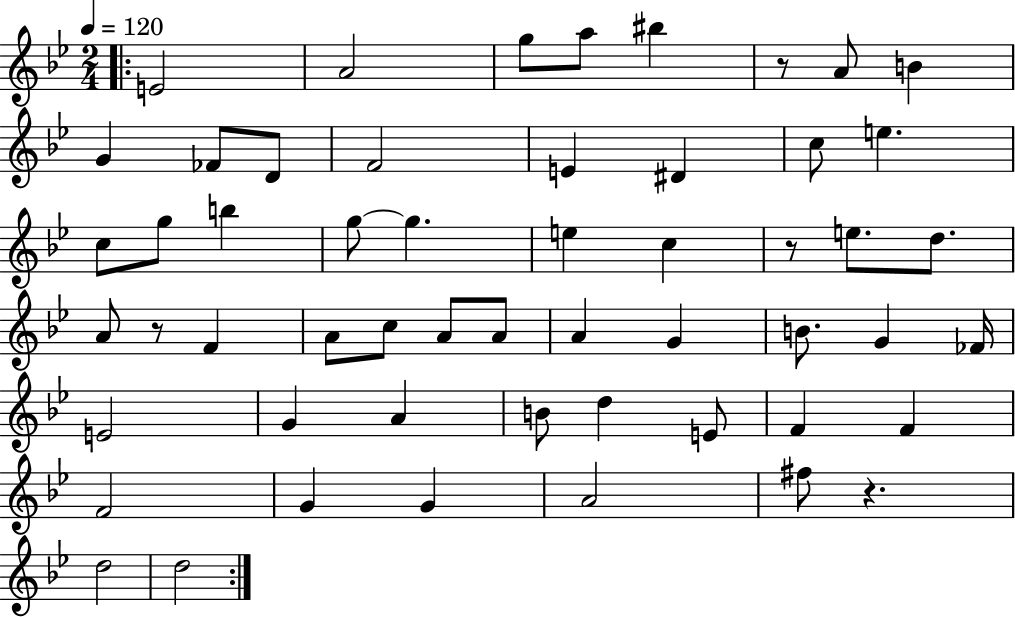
{
  \clef treble
  \numericTimeSignature
  \time 2/4
  \key bes \major
  \tempo 4 = 120
  \repeat volta 2 { \bar ".|:" e'2 | a'2 | g''8 a''8 bis''4 | r8 a'8 b'4 | \break g'4 fes'8 d'8 | f'2 | e'4 dis'4 | c''8 e''4. | \break c''8 g''8 b''4 | g''8~ g''4. | e''4 c''4 | r8 e''8. d''8. | \break a'8 r8 f'4 | a'8 c''8 a'8 a'8 | a'4 g'4 | b'8. g'4 fes'16 | \break e'2 | g'4 a'4 | b'8 d''4 e'8 | f'4 f'4 | \break f'2 | g'4 g'4 | a'2 | fis''8 r4. | \break d''2 | d''2 | }
}